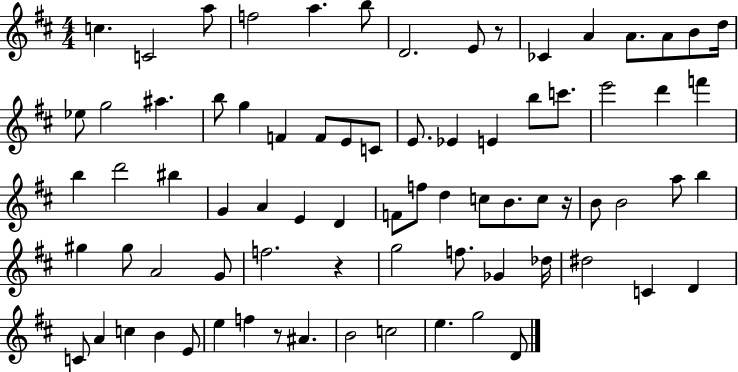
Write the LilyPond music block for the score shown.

{
  \clef treble
  \numericTimeSignature
  \time 4/4
  \key d \major
  c''4. c'2 a''8 | f''2 a''4. b''8 | d'2. e'8 r8 | ces'4 a'4 a'8. a'8 b'8 d''16 | \break ees''8 g''2 ais''4. | b''8 g''4 f'4 f'8 e'8 c'8 | e'8. ees'4 e'4 b''8 c'''8. | e'''2 d'''4 f'''4 | \break b''4 d'''2 bis''4 | g'4 a'4 e'4 d'4 | f'8 f''8 d''4 c''8 b'8. c''8 r16 | b'8 b'2 a''8 b''4 | \break gis''4 gis''8 a'2 g'8 | f''2. r4 | g''2 f''8. ges'4 des''16 | dis''2 c'4 d'4 | \break c'8 a'4 c''4 b'4 e'8 | e''4 f''4 r8 ais'4. | b'2 c''2 | e''4. g''2 d'8 | \break \bar "|."
}